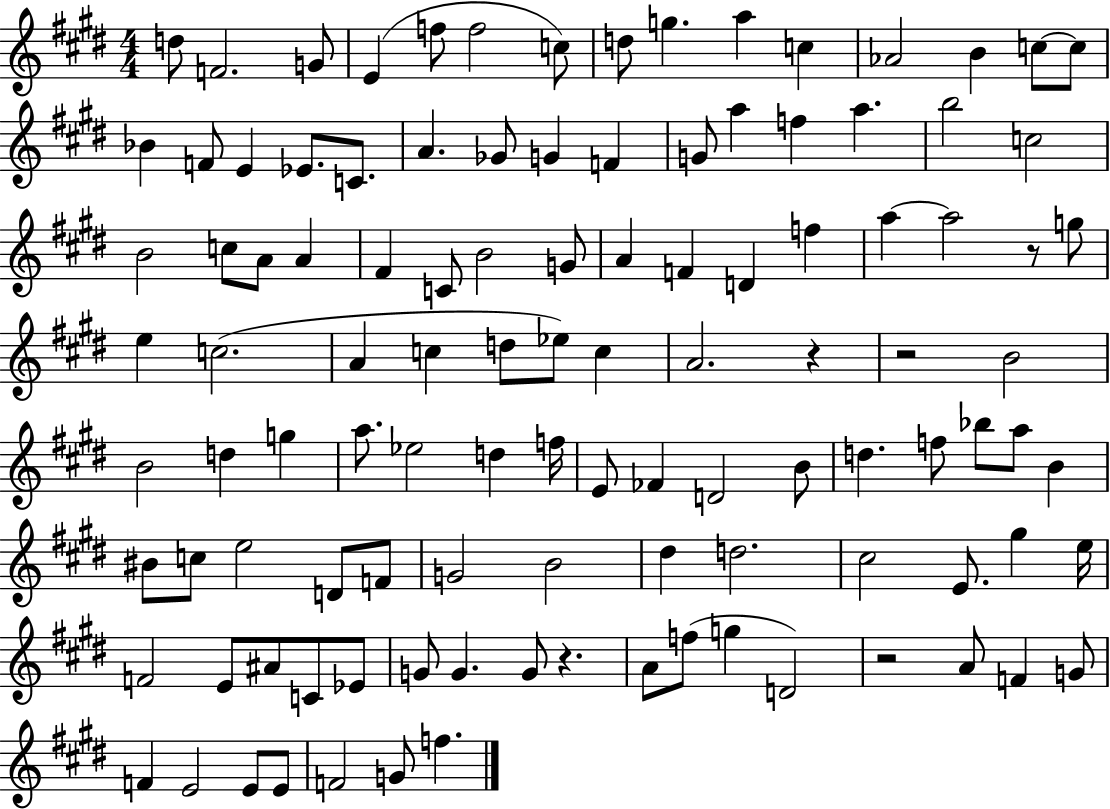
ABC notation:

X:1
T:
M:4/4
L:1/8
K:E
=d =F6 =G | (E2 =f =f4 =c) | =d =g3 a2 =c2 | _A4 B2 =c- =c |
_B2 =F E2 _E3/2 =C3/2 | A3 _G =G2 =F2 | =G a2 =f2 a3 | b4 =c4 |
B4 =c A A2 | F2 =C B4 =G | A2 =F2 =D2 =f2 | a2- a4 z =g |
e2 (=c6 | A2 =c2 =d _e) =c2 | A6 z2 | z4 B4 |
B4 =d2 =g2 | a3/2 _e4 =d2 =f/2 | E _F2 =D4 B | =d3 =f _b a =B2 |
^B =c e4 =D =F | =G4 B4 | d2 =d6 | c4 E3/2 g2 e/2 |
=F4 E ^A =C _E | =G =G3 =G z3 | A (=f =g2 =D4) | z4 A =F2 =G |
=F2 E4 E E | =F4 =G =f3 |]